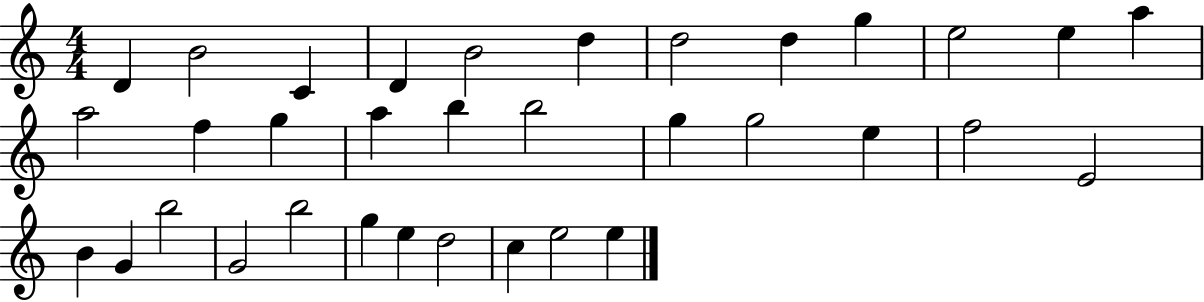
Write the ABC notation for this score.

X:1
T:
M:4/4
L:1/8
K:C
D2 B4 C2 | D2 B4 d2 | d4 d2 g2 | e4 e2 a2 |
a4 f2 g2 | a2 b2 b4 | g2 g4 e2 | f4 E4 |
B2 G2 b4 | G4 b4 | g2 e2 d4 | c2 e4 e2 |]